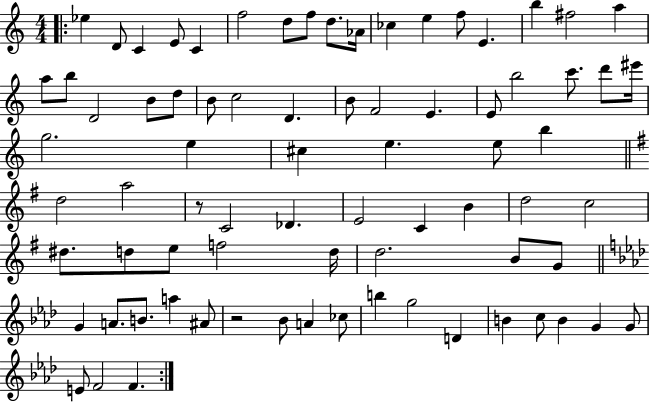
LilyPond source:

{
  \clef treble
  \numericTimeSignature
  \time 4/4
  \key c \major
  \repeat volta 2 { \bar ".|:" ees''4 d'8 c'4 e'8 c'4 | f''2 d''8 f''8 d''8. aes'16 | ces''4 e''4 f''8 e'4. | b''4 fis''2 a''4 | \break a''8 b''8 d'2 b'8 d''8 | b'8 c''2 d'4. | b'8 f'2 e'4. | e'8 b''2 c'''8. d'''8 eis'''16 | \break g''2. e''4 | cis''4 e''4. e''8 b''4 | \bar "||" \break \key e \minor d''2 a''2 | r8 c'2 des'4. | e'2 c'4 b'4 | d''2 c''2 | \break dis''8. d''8 e''8 f''2 d''16 | d''2. b'8 g'8 | \bar "||" \break \key aes \major g'4 a'8. b'8. a''4 ais'8 | r2 bes'8 a'4 ces''8 | b''4 g''2 d'4 | b'4 c''8 b'4 g'4 g'8 | \break e'8 f'2 f'4. | }
}